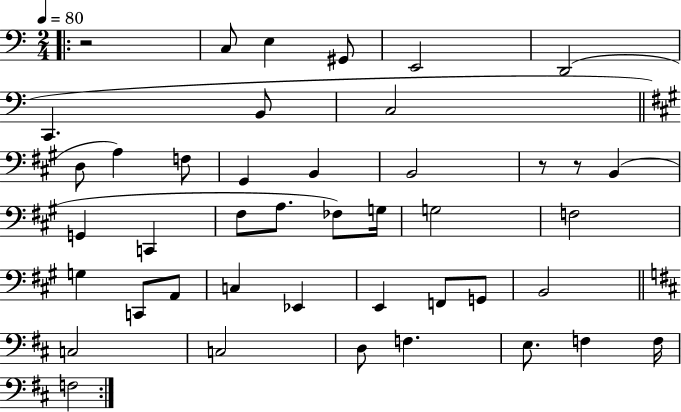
{
  \clef bass
  \numericTimeSignature
  \time 2/4
  \key c \major
  \tempo 4 = 80
  \repeat volta 2 { \bar ".|:" r2 | c8 e4 gis,8 | e,2 | d,2( | \break c,4. b,8 | c2 | \bar "||" \break \key a \major d8 a4) f8 | gis,4 b,4 | b,2 | r8 r8 b,4( | \break g,4 c,4 | fis8 a8. fes8) g16 | g2 | f2 | \break g4 c,8 a,8 | c4 ees,4 | e,4 f,8 g,8 | b,2 | \break \bar "||" \break \key b \minor c2 | c2 | d8 f4. | e8. f4 f16 | \break f2 | }
}